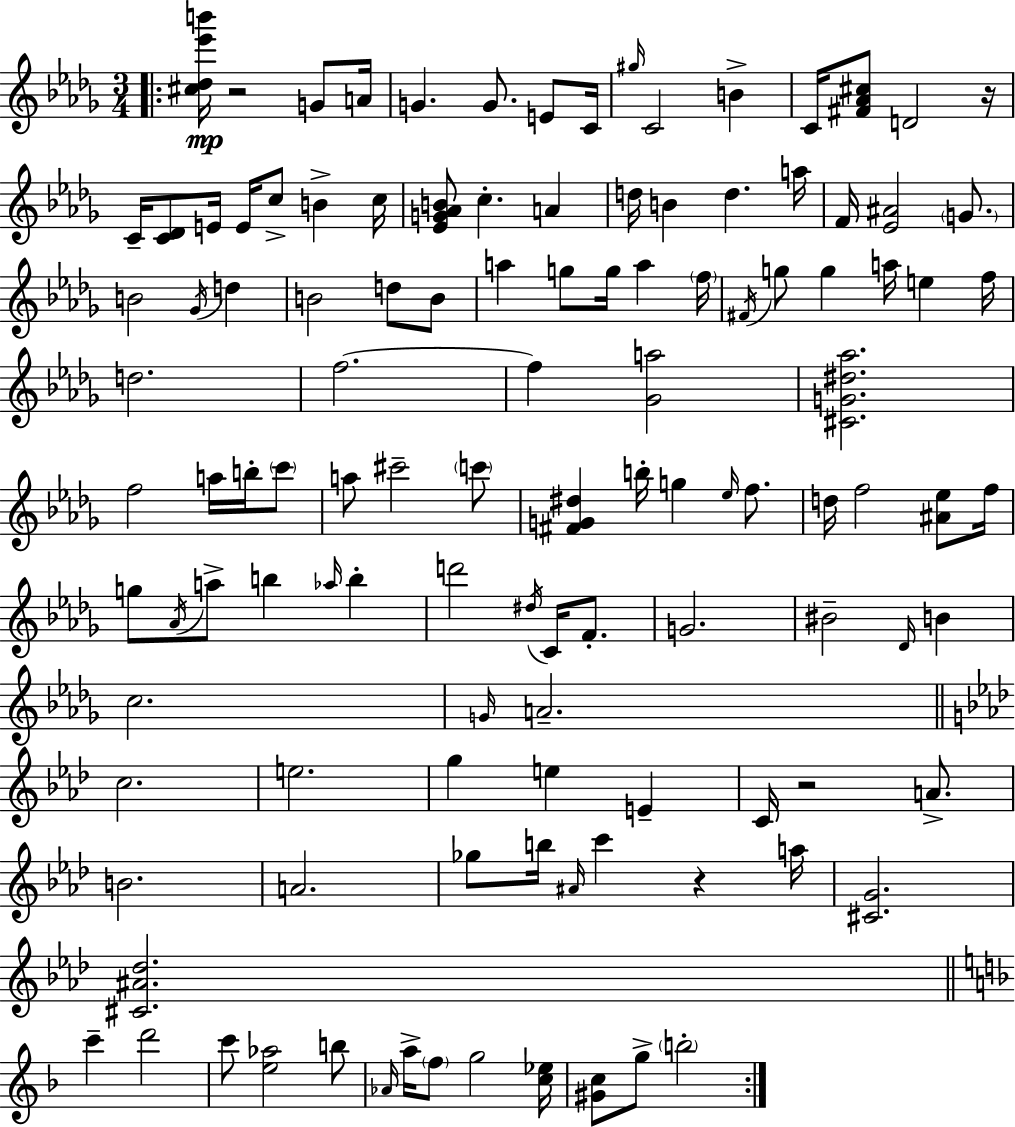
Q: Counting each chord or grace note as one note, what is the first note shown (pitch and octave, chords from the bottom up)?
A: [C#5,Db5,Eb6,B6]